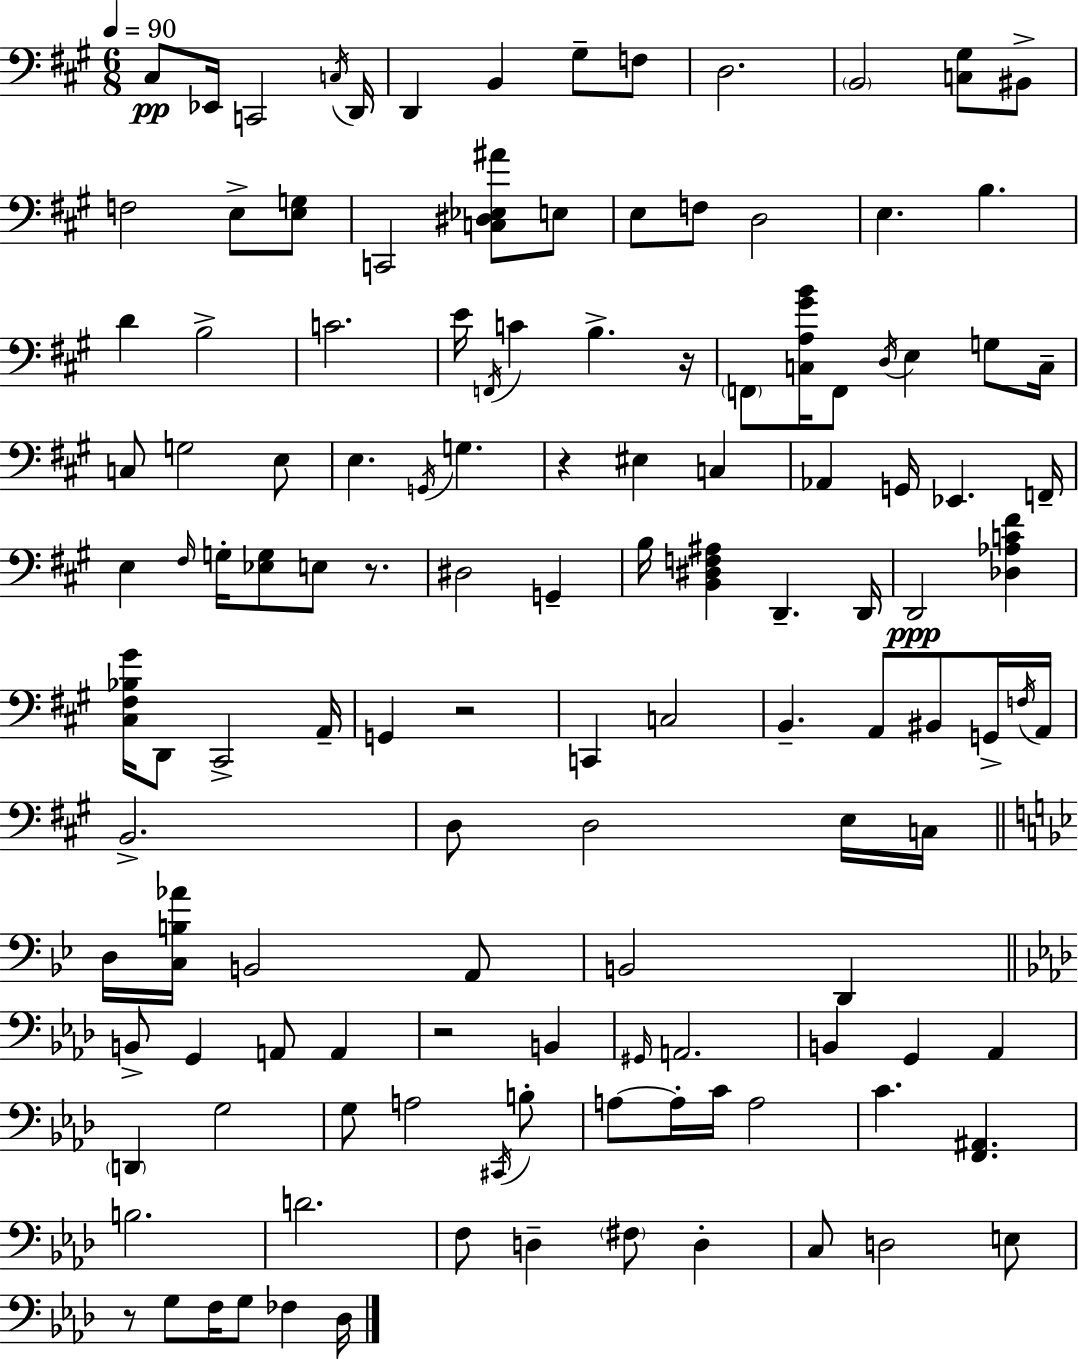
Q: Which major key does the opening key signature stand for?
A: A major